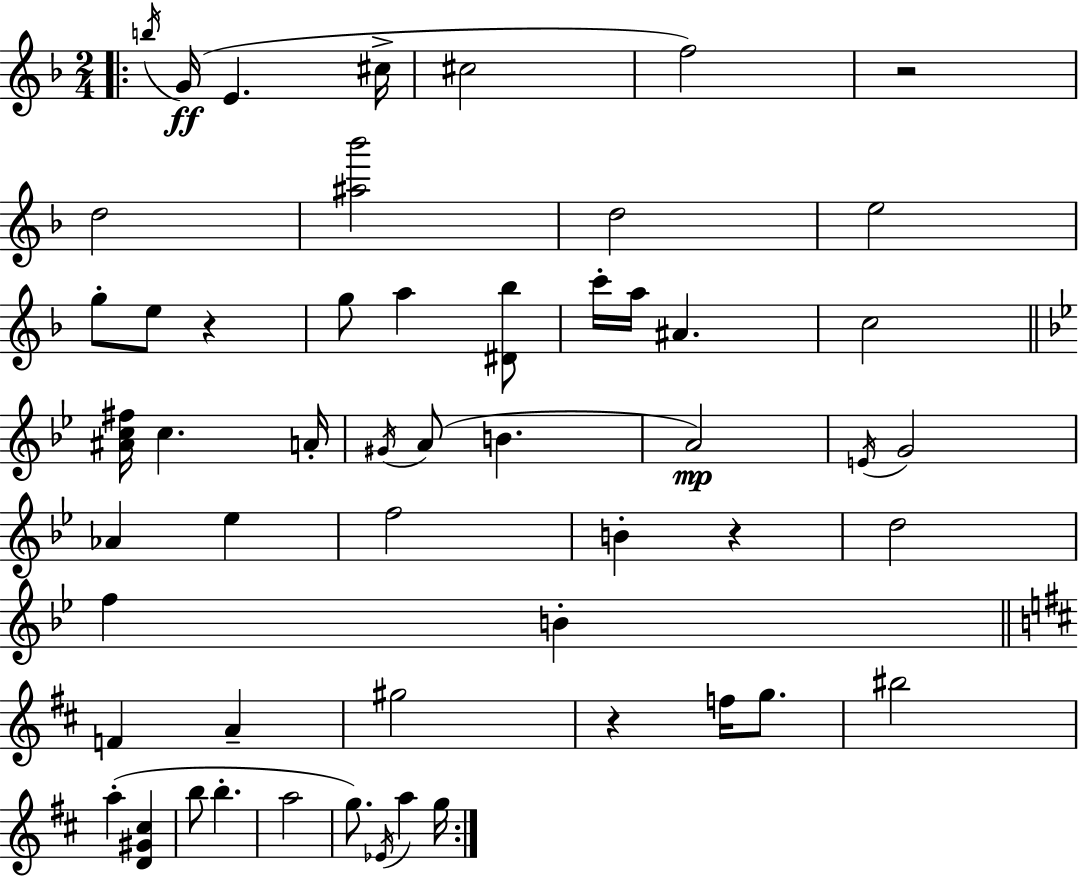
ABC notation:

X:1
T:
M:2/4
L:1/8
K:Dm
|: {/=b/2} (!ff!G/2 E3 !accent!^c/2 | ^c4 | f4) | z4 |
d4 | [^ab']4 | d4 | e4 |
.g e z2 | g a2 [^Db] | .c'/2 a/2 ^A3 | c4 ||
K:Bb
[^Ac^f]/2 c3 .=A/2 | {/^G/2} (A =B3 | !mp!A4) | {/=E/2} G4 |
_A2 e2 | f4 | .=B2 z2 | d4 |
f2 .=B2 ||
K:D
=F2 !tenuto!A2 | ^g4 | z2 =f/2 g3/2 | ^b4 |
(.a2 [D^Gc]2 | b .b3 | a4 | g3/2) {/_E/2} a2 g/2 :|